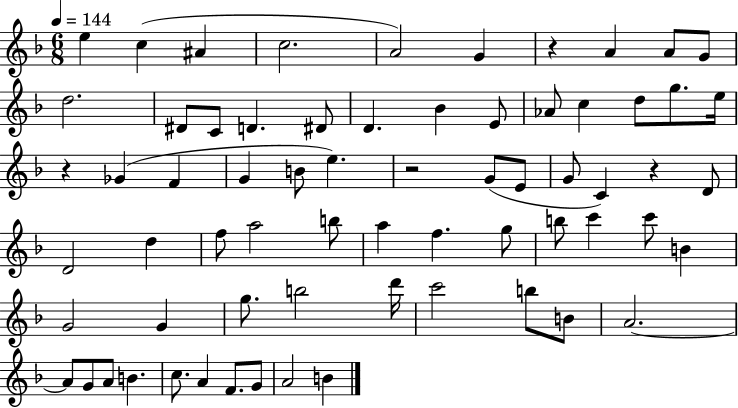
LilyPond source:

{
  \clef treble
  \numericTimeSignature
  \time 6/8
  \key f \major
  \tempo 4 = 144
  e''4 c''4( ais'4 | c''2. | a'2) g'4 | r4 a'4 a'8 g'8 | \break d''2. | dis'8 c'8 d'4. dis'8 | d'4. bes'4 e'8 | aes'8 c''4 d''8 g''8. e''16 | \break r4 ges'4( f'4 | g'4 b'8 e''4.) | r2 g'8( e'8 | g'8 c'4) r4 d'8 | \break d'2 d''4 | f''8 a''2 b''8 | a''4 f''4. g''8 | b''8 c'''4 c'''8 b'4 | \break g'2 g'4 | g''8. b''2 d'''16 | c'''2 b''8 b'8 | a'2.~ | \break a'8 g'8 a'8 b'4. | c''8. a'4 f'8. g'8 | a'2 b'4 | \bar "|."
}